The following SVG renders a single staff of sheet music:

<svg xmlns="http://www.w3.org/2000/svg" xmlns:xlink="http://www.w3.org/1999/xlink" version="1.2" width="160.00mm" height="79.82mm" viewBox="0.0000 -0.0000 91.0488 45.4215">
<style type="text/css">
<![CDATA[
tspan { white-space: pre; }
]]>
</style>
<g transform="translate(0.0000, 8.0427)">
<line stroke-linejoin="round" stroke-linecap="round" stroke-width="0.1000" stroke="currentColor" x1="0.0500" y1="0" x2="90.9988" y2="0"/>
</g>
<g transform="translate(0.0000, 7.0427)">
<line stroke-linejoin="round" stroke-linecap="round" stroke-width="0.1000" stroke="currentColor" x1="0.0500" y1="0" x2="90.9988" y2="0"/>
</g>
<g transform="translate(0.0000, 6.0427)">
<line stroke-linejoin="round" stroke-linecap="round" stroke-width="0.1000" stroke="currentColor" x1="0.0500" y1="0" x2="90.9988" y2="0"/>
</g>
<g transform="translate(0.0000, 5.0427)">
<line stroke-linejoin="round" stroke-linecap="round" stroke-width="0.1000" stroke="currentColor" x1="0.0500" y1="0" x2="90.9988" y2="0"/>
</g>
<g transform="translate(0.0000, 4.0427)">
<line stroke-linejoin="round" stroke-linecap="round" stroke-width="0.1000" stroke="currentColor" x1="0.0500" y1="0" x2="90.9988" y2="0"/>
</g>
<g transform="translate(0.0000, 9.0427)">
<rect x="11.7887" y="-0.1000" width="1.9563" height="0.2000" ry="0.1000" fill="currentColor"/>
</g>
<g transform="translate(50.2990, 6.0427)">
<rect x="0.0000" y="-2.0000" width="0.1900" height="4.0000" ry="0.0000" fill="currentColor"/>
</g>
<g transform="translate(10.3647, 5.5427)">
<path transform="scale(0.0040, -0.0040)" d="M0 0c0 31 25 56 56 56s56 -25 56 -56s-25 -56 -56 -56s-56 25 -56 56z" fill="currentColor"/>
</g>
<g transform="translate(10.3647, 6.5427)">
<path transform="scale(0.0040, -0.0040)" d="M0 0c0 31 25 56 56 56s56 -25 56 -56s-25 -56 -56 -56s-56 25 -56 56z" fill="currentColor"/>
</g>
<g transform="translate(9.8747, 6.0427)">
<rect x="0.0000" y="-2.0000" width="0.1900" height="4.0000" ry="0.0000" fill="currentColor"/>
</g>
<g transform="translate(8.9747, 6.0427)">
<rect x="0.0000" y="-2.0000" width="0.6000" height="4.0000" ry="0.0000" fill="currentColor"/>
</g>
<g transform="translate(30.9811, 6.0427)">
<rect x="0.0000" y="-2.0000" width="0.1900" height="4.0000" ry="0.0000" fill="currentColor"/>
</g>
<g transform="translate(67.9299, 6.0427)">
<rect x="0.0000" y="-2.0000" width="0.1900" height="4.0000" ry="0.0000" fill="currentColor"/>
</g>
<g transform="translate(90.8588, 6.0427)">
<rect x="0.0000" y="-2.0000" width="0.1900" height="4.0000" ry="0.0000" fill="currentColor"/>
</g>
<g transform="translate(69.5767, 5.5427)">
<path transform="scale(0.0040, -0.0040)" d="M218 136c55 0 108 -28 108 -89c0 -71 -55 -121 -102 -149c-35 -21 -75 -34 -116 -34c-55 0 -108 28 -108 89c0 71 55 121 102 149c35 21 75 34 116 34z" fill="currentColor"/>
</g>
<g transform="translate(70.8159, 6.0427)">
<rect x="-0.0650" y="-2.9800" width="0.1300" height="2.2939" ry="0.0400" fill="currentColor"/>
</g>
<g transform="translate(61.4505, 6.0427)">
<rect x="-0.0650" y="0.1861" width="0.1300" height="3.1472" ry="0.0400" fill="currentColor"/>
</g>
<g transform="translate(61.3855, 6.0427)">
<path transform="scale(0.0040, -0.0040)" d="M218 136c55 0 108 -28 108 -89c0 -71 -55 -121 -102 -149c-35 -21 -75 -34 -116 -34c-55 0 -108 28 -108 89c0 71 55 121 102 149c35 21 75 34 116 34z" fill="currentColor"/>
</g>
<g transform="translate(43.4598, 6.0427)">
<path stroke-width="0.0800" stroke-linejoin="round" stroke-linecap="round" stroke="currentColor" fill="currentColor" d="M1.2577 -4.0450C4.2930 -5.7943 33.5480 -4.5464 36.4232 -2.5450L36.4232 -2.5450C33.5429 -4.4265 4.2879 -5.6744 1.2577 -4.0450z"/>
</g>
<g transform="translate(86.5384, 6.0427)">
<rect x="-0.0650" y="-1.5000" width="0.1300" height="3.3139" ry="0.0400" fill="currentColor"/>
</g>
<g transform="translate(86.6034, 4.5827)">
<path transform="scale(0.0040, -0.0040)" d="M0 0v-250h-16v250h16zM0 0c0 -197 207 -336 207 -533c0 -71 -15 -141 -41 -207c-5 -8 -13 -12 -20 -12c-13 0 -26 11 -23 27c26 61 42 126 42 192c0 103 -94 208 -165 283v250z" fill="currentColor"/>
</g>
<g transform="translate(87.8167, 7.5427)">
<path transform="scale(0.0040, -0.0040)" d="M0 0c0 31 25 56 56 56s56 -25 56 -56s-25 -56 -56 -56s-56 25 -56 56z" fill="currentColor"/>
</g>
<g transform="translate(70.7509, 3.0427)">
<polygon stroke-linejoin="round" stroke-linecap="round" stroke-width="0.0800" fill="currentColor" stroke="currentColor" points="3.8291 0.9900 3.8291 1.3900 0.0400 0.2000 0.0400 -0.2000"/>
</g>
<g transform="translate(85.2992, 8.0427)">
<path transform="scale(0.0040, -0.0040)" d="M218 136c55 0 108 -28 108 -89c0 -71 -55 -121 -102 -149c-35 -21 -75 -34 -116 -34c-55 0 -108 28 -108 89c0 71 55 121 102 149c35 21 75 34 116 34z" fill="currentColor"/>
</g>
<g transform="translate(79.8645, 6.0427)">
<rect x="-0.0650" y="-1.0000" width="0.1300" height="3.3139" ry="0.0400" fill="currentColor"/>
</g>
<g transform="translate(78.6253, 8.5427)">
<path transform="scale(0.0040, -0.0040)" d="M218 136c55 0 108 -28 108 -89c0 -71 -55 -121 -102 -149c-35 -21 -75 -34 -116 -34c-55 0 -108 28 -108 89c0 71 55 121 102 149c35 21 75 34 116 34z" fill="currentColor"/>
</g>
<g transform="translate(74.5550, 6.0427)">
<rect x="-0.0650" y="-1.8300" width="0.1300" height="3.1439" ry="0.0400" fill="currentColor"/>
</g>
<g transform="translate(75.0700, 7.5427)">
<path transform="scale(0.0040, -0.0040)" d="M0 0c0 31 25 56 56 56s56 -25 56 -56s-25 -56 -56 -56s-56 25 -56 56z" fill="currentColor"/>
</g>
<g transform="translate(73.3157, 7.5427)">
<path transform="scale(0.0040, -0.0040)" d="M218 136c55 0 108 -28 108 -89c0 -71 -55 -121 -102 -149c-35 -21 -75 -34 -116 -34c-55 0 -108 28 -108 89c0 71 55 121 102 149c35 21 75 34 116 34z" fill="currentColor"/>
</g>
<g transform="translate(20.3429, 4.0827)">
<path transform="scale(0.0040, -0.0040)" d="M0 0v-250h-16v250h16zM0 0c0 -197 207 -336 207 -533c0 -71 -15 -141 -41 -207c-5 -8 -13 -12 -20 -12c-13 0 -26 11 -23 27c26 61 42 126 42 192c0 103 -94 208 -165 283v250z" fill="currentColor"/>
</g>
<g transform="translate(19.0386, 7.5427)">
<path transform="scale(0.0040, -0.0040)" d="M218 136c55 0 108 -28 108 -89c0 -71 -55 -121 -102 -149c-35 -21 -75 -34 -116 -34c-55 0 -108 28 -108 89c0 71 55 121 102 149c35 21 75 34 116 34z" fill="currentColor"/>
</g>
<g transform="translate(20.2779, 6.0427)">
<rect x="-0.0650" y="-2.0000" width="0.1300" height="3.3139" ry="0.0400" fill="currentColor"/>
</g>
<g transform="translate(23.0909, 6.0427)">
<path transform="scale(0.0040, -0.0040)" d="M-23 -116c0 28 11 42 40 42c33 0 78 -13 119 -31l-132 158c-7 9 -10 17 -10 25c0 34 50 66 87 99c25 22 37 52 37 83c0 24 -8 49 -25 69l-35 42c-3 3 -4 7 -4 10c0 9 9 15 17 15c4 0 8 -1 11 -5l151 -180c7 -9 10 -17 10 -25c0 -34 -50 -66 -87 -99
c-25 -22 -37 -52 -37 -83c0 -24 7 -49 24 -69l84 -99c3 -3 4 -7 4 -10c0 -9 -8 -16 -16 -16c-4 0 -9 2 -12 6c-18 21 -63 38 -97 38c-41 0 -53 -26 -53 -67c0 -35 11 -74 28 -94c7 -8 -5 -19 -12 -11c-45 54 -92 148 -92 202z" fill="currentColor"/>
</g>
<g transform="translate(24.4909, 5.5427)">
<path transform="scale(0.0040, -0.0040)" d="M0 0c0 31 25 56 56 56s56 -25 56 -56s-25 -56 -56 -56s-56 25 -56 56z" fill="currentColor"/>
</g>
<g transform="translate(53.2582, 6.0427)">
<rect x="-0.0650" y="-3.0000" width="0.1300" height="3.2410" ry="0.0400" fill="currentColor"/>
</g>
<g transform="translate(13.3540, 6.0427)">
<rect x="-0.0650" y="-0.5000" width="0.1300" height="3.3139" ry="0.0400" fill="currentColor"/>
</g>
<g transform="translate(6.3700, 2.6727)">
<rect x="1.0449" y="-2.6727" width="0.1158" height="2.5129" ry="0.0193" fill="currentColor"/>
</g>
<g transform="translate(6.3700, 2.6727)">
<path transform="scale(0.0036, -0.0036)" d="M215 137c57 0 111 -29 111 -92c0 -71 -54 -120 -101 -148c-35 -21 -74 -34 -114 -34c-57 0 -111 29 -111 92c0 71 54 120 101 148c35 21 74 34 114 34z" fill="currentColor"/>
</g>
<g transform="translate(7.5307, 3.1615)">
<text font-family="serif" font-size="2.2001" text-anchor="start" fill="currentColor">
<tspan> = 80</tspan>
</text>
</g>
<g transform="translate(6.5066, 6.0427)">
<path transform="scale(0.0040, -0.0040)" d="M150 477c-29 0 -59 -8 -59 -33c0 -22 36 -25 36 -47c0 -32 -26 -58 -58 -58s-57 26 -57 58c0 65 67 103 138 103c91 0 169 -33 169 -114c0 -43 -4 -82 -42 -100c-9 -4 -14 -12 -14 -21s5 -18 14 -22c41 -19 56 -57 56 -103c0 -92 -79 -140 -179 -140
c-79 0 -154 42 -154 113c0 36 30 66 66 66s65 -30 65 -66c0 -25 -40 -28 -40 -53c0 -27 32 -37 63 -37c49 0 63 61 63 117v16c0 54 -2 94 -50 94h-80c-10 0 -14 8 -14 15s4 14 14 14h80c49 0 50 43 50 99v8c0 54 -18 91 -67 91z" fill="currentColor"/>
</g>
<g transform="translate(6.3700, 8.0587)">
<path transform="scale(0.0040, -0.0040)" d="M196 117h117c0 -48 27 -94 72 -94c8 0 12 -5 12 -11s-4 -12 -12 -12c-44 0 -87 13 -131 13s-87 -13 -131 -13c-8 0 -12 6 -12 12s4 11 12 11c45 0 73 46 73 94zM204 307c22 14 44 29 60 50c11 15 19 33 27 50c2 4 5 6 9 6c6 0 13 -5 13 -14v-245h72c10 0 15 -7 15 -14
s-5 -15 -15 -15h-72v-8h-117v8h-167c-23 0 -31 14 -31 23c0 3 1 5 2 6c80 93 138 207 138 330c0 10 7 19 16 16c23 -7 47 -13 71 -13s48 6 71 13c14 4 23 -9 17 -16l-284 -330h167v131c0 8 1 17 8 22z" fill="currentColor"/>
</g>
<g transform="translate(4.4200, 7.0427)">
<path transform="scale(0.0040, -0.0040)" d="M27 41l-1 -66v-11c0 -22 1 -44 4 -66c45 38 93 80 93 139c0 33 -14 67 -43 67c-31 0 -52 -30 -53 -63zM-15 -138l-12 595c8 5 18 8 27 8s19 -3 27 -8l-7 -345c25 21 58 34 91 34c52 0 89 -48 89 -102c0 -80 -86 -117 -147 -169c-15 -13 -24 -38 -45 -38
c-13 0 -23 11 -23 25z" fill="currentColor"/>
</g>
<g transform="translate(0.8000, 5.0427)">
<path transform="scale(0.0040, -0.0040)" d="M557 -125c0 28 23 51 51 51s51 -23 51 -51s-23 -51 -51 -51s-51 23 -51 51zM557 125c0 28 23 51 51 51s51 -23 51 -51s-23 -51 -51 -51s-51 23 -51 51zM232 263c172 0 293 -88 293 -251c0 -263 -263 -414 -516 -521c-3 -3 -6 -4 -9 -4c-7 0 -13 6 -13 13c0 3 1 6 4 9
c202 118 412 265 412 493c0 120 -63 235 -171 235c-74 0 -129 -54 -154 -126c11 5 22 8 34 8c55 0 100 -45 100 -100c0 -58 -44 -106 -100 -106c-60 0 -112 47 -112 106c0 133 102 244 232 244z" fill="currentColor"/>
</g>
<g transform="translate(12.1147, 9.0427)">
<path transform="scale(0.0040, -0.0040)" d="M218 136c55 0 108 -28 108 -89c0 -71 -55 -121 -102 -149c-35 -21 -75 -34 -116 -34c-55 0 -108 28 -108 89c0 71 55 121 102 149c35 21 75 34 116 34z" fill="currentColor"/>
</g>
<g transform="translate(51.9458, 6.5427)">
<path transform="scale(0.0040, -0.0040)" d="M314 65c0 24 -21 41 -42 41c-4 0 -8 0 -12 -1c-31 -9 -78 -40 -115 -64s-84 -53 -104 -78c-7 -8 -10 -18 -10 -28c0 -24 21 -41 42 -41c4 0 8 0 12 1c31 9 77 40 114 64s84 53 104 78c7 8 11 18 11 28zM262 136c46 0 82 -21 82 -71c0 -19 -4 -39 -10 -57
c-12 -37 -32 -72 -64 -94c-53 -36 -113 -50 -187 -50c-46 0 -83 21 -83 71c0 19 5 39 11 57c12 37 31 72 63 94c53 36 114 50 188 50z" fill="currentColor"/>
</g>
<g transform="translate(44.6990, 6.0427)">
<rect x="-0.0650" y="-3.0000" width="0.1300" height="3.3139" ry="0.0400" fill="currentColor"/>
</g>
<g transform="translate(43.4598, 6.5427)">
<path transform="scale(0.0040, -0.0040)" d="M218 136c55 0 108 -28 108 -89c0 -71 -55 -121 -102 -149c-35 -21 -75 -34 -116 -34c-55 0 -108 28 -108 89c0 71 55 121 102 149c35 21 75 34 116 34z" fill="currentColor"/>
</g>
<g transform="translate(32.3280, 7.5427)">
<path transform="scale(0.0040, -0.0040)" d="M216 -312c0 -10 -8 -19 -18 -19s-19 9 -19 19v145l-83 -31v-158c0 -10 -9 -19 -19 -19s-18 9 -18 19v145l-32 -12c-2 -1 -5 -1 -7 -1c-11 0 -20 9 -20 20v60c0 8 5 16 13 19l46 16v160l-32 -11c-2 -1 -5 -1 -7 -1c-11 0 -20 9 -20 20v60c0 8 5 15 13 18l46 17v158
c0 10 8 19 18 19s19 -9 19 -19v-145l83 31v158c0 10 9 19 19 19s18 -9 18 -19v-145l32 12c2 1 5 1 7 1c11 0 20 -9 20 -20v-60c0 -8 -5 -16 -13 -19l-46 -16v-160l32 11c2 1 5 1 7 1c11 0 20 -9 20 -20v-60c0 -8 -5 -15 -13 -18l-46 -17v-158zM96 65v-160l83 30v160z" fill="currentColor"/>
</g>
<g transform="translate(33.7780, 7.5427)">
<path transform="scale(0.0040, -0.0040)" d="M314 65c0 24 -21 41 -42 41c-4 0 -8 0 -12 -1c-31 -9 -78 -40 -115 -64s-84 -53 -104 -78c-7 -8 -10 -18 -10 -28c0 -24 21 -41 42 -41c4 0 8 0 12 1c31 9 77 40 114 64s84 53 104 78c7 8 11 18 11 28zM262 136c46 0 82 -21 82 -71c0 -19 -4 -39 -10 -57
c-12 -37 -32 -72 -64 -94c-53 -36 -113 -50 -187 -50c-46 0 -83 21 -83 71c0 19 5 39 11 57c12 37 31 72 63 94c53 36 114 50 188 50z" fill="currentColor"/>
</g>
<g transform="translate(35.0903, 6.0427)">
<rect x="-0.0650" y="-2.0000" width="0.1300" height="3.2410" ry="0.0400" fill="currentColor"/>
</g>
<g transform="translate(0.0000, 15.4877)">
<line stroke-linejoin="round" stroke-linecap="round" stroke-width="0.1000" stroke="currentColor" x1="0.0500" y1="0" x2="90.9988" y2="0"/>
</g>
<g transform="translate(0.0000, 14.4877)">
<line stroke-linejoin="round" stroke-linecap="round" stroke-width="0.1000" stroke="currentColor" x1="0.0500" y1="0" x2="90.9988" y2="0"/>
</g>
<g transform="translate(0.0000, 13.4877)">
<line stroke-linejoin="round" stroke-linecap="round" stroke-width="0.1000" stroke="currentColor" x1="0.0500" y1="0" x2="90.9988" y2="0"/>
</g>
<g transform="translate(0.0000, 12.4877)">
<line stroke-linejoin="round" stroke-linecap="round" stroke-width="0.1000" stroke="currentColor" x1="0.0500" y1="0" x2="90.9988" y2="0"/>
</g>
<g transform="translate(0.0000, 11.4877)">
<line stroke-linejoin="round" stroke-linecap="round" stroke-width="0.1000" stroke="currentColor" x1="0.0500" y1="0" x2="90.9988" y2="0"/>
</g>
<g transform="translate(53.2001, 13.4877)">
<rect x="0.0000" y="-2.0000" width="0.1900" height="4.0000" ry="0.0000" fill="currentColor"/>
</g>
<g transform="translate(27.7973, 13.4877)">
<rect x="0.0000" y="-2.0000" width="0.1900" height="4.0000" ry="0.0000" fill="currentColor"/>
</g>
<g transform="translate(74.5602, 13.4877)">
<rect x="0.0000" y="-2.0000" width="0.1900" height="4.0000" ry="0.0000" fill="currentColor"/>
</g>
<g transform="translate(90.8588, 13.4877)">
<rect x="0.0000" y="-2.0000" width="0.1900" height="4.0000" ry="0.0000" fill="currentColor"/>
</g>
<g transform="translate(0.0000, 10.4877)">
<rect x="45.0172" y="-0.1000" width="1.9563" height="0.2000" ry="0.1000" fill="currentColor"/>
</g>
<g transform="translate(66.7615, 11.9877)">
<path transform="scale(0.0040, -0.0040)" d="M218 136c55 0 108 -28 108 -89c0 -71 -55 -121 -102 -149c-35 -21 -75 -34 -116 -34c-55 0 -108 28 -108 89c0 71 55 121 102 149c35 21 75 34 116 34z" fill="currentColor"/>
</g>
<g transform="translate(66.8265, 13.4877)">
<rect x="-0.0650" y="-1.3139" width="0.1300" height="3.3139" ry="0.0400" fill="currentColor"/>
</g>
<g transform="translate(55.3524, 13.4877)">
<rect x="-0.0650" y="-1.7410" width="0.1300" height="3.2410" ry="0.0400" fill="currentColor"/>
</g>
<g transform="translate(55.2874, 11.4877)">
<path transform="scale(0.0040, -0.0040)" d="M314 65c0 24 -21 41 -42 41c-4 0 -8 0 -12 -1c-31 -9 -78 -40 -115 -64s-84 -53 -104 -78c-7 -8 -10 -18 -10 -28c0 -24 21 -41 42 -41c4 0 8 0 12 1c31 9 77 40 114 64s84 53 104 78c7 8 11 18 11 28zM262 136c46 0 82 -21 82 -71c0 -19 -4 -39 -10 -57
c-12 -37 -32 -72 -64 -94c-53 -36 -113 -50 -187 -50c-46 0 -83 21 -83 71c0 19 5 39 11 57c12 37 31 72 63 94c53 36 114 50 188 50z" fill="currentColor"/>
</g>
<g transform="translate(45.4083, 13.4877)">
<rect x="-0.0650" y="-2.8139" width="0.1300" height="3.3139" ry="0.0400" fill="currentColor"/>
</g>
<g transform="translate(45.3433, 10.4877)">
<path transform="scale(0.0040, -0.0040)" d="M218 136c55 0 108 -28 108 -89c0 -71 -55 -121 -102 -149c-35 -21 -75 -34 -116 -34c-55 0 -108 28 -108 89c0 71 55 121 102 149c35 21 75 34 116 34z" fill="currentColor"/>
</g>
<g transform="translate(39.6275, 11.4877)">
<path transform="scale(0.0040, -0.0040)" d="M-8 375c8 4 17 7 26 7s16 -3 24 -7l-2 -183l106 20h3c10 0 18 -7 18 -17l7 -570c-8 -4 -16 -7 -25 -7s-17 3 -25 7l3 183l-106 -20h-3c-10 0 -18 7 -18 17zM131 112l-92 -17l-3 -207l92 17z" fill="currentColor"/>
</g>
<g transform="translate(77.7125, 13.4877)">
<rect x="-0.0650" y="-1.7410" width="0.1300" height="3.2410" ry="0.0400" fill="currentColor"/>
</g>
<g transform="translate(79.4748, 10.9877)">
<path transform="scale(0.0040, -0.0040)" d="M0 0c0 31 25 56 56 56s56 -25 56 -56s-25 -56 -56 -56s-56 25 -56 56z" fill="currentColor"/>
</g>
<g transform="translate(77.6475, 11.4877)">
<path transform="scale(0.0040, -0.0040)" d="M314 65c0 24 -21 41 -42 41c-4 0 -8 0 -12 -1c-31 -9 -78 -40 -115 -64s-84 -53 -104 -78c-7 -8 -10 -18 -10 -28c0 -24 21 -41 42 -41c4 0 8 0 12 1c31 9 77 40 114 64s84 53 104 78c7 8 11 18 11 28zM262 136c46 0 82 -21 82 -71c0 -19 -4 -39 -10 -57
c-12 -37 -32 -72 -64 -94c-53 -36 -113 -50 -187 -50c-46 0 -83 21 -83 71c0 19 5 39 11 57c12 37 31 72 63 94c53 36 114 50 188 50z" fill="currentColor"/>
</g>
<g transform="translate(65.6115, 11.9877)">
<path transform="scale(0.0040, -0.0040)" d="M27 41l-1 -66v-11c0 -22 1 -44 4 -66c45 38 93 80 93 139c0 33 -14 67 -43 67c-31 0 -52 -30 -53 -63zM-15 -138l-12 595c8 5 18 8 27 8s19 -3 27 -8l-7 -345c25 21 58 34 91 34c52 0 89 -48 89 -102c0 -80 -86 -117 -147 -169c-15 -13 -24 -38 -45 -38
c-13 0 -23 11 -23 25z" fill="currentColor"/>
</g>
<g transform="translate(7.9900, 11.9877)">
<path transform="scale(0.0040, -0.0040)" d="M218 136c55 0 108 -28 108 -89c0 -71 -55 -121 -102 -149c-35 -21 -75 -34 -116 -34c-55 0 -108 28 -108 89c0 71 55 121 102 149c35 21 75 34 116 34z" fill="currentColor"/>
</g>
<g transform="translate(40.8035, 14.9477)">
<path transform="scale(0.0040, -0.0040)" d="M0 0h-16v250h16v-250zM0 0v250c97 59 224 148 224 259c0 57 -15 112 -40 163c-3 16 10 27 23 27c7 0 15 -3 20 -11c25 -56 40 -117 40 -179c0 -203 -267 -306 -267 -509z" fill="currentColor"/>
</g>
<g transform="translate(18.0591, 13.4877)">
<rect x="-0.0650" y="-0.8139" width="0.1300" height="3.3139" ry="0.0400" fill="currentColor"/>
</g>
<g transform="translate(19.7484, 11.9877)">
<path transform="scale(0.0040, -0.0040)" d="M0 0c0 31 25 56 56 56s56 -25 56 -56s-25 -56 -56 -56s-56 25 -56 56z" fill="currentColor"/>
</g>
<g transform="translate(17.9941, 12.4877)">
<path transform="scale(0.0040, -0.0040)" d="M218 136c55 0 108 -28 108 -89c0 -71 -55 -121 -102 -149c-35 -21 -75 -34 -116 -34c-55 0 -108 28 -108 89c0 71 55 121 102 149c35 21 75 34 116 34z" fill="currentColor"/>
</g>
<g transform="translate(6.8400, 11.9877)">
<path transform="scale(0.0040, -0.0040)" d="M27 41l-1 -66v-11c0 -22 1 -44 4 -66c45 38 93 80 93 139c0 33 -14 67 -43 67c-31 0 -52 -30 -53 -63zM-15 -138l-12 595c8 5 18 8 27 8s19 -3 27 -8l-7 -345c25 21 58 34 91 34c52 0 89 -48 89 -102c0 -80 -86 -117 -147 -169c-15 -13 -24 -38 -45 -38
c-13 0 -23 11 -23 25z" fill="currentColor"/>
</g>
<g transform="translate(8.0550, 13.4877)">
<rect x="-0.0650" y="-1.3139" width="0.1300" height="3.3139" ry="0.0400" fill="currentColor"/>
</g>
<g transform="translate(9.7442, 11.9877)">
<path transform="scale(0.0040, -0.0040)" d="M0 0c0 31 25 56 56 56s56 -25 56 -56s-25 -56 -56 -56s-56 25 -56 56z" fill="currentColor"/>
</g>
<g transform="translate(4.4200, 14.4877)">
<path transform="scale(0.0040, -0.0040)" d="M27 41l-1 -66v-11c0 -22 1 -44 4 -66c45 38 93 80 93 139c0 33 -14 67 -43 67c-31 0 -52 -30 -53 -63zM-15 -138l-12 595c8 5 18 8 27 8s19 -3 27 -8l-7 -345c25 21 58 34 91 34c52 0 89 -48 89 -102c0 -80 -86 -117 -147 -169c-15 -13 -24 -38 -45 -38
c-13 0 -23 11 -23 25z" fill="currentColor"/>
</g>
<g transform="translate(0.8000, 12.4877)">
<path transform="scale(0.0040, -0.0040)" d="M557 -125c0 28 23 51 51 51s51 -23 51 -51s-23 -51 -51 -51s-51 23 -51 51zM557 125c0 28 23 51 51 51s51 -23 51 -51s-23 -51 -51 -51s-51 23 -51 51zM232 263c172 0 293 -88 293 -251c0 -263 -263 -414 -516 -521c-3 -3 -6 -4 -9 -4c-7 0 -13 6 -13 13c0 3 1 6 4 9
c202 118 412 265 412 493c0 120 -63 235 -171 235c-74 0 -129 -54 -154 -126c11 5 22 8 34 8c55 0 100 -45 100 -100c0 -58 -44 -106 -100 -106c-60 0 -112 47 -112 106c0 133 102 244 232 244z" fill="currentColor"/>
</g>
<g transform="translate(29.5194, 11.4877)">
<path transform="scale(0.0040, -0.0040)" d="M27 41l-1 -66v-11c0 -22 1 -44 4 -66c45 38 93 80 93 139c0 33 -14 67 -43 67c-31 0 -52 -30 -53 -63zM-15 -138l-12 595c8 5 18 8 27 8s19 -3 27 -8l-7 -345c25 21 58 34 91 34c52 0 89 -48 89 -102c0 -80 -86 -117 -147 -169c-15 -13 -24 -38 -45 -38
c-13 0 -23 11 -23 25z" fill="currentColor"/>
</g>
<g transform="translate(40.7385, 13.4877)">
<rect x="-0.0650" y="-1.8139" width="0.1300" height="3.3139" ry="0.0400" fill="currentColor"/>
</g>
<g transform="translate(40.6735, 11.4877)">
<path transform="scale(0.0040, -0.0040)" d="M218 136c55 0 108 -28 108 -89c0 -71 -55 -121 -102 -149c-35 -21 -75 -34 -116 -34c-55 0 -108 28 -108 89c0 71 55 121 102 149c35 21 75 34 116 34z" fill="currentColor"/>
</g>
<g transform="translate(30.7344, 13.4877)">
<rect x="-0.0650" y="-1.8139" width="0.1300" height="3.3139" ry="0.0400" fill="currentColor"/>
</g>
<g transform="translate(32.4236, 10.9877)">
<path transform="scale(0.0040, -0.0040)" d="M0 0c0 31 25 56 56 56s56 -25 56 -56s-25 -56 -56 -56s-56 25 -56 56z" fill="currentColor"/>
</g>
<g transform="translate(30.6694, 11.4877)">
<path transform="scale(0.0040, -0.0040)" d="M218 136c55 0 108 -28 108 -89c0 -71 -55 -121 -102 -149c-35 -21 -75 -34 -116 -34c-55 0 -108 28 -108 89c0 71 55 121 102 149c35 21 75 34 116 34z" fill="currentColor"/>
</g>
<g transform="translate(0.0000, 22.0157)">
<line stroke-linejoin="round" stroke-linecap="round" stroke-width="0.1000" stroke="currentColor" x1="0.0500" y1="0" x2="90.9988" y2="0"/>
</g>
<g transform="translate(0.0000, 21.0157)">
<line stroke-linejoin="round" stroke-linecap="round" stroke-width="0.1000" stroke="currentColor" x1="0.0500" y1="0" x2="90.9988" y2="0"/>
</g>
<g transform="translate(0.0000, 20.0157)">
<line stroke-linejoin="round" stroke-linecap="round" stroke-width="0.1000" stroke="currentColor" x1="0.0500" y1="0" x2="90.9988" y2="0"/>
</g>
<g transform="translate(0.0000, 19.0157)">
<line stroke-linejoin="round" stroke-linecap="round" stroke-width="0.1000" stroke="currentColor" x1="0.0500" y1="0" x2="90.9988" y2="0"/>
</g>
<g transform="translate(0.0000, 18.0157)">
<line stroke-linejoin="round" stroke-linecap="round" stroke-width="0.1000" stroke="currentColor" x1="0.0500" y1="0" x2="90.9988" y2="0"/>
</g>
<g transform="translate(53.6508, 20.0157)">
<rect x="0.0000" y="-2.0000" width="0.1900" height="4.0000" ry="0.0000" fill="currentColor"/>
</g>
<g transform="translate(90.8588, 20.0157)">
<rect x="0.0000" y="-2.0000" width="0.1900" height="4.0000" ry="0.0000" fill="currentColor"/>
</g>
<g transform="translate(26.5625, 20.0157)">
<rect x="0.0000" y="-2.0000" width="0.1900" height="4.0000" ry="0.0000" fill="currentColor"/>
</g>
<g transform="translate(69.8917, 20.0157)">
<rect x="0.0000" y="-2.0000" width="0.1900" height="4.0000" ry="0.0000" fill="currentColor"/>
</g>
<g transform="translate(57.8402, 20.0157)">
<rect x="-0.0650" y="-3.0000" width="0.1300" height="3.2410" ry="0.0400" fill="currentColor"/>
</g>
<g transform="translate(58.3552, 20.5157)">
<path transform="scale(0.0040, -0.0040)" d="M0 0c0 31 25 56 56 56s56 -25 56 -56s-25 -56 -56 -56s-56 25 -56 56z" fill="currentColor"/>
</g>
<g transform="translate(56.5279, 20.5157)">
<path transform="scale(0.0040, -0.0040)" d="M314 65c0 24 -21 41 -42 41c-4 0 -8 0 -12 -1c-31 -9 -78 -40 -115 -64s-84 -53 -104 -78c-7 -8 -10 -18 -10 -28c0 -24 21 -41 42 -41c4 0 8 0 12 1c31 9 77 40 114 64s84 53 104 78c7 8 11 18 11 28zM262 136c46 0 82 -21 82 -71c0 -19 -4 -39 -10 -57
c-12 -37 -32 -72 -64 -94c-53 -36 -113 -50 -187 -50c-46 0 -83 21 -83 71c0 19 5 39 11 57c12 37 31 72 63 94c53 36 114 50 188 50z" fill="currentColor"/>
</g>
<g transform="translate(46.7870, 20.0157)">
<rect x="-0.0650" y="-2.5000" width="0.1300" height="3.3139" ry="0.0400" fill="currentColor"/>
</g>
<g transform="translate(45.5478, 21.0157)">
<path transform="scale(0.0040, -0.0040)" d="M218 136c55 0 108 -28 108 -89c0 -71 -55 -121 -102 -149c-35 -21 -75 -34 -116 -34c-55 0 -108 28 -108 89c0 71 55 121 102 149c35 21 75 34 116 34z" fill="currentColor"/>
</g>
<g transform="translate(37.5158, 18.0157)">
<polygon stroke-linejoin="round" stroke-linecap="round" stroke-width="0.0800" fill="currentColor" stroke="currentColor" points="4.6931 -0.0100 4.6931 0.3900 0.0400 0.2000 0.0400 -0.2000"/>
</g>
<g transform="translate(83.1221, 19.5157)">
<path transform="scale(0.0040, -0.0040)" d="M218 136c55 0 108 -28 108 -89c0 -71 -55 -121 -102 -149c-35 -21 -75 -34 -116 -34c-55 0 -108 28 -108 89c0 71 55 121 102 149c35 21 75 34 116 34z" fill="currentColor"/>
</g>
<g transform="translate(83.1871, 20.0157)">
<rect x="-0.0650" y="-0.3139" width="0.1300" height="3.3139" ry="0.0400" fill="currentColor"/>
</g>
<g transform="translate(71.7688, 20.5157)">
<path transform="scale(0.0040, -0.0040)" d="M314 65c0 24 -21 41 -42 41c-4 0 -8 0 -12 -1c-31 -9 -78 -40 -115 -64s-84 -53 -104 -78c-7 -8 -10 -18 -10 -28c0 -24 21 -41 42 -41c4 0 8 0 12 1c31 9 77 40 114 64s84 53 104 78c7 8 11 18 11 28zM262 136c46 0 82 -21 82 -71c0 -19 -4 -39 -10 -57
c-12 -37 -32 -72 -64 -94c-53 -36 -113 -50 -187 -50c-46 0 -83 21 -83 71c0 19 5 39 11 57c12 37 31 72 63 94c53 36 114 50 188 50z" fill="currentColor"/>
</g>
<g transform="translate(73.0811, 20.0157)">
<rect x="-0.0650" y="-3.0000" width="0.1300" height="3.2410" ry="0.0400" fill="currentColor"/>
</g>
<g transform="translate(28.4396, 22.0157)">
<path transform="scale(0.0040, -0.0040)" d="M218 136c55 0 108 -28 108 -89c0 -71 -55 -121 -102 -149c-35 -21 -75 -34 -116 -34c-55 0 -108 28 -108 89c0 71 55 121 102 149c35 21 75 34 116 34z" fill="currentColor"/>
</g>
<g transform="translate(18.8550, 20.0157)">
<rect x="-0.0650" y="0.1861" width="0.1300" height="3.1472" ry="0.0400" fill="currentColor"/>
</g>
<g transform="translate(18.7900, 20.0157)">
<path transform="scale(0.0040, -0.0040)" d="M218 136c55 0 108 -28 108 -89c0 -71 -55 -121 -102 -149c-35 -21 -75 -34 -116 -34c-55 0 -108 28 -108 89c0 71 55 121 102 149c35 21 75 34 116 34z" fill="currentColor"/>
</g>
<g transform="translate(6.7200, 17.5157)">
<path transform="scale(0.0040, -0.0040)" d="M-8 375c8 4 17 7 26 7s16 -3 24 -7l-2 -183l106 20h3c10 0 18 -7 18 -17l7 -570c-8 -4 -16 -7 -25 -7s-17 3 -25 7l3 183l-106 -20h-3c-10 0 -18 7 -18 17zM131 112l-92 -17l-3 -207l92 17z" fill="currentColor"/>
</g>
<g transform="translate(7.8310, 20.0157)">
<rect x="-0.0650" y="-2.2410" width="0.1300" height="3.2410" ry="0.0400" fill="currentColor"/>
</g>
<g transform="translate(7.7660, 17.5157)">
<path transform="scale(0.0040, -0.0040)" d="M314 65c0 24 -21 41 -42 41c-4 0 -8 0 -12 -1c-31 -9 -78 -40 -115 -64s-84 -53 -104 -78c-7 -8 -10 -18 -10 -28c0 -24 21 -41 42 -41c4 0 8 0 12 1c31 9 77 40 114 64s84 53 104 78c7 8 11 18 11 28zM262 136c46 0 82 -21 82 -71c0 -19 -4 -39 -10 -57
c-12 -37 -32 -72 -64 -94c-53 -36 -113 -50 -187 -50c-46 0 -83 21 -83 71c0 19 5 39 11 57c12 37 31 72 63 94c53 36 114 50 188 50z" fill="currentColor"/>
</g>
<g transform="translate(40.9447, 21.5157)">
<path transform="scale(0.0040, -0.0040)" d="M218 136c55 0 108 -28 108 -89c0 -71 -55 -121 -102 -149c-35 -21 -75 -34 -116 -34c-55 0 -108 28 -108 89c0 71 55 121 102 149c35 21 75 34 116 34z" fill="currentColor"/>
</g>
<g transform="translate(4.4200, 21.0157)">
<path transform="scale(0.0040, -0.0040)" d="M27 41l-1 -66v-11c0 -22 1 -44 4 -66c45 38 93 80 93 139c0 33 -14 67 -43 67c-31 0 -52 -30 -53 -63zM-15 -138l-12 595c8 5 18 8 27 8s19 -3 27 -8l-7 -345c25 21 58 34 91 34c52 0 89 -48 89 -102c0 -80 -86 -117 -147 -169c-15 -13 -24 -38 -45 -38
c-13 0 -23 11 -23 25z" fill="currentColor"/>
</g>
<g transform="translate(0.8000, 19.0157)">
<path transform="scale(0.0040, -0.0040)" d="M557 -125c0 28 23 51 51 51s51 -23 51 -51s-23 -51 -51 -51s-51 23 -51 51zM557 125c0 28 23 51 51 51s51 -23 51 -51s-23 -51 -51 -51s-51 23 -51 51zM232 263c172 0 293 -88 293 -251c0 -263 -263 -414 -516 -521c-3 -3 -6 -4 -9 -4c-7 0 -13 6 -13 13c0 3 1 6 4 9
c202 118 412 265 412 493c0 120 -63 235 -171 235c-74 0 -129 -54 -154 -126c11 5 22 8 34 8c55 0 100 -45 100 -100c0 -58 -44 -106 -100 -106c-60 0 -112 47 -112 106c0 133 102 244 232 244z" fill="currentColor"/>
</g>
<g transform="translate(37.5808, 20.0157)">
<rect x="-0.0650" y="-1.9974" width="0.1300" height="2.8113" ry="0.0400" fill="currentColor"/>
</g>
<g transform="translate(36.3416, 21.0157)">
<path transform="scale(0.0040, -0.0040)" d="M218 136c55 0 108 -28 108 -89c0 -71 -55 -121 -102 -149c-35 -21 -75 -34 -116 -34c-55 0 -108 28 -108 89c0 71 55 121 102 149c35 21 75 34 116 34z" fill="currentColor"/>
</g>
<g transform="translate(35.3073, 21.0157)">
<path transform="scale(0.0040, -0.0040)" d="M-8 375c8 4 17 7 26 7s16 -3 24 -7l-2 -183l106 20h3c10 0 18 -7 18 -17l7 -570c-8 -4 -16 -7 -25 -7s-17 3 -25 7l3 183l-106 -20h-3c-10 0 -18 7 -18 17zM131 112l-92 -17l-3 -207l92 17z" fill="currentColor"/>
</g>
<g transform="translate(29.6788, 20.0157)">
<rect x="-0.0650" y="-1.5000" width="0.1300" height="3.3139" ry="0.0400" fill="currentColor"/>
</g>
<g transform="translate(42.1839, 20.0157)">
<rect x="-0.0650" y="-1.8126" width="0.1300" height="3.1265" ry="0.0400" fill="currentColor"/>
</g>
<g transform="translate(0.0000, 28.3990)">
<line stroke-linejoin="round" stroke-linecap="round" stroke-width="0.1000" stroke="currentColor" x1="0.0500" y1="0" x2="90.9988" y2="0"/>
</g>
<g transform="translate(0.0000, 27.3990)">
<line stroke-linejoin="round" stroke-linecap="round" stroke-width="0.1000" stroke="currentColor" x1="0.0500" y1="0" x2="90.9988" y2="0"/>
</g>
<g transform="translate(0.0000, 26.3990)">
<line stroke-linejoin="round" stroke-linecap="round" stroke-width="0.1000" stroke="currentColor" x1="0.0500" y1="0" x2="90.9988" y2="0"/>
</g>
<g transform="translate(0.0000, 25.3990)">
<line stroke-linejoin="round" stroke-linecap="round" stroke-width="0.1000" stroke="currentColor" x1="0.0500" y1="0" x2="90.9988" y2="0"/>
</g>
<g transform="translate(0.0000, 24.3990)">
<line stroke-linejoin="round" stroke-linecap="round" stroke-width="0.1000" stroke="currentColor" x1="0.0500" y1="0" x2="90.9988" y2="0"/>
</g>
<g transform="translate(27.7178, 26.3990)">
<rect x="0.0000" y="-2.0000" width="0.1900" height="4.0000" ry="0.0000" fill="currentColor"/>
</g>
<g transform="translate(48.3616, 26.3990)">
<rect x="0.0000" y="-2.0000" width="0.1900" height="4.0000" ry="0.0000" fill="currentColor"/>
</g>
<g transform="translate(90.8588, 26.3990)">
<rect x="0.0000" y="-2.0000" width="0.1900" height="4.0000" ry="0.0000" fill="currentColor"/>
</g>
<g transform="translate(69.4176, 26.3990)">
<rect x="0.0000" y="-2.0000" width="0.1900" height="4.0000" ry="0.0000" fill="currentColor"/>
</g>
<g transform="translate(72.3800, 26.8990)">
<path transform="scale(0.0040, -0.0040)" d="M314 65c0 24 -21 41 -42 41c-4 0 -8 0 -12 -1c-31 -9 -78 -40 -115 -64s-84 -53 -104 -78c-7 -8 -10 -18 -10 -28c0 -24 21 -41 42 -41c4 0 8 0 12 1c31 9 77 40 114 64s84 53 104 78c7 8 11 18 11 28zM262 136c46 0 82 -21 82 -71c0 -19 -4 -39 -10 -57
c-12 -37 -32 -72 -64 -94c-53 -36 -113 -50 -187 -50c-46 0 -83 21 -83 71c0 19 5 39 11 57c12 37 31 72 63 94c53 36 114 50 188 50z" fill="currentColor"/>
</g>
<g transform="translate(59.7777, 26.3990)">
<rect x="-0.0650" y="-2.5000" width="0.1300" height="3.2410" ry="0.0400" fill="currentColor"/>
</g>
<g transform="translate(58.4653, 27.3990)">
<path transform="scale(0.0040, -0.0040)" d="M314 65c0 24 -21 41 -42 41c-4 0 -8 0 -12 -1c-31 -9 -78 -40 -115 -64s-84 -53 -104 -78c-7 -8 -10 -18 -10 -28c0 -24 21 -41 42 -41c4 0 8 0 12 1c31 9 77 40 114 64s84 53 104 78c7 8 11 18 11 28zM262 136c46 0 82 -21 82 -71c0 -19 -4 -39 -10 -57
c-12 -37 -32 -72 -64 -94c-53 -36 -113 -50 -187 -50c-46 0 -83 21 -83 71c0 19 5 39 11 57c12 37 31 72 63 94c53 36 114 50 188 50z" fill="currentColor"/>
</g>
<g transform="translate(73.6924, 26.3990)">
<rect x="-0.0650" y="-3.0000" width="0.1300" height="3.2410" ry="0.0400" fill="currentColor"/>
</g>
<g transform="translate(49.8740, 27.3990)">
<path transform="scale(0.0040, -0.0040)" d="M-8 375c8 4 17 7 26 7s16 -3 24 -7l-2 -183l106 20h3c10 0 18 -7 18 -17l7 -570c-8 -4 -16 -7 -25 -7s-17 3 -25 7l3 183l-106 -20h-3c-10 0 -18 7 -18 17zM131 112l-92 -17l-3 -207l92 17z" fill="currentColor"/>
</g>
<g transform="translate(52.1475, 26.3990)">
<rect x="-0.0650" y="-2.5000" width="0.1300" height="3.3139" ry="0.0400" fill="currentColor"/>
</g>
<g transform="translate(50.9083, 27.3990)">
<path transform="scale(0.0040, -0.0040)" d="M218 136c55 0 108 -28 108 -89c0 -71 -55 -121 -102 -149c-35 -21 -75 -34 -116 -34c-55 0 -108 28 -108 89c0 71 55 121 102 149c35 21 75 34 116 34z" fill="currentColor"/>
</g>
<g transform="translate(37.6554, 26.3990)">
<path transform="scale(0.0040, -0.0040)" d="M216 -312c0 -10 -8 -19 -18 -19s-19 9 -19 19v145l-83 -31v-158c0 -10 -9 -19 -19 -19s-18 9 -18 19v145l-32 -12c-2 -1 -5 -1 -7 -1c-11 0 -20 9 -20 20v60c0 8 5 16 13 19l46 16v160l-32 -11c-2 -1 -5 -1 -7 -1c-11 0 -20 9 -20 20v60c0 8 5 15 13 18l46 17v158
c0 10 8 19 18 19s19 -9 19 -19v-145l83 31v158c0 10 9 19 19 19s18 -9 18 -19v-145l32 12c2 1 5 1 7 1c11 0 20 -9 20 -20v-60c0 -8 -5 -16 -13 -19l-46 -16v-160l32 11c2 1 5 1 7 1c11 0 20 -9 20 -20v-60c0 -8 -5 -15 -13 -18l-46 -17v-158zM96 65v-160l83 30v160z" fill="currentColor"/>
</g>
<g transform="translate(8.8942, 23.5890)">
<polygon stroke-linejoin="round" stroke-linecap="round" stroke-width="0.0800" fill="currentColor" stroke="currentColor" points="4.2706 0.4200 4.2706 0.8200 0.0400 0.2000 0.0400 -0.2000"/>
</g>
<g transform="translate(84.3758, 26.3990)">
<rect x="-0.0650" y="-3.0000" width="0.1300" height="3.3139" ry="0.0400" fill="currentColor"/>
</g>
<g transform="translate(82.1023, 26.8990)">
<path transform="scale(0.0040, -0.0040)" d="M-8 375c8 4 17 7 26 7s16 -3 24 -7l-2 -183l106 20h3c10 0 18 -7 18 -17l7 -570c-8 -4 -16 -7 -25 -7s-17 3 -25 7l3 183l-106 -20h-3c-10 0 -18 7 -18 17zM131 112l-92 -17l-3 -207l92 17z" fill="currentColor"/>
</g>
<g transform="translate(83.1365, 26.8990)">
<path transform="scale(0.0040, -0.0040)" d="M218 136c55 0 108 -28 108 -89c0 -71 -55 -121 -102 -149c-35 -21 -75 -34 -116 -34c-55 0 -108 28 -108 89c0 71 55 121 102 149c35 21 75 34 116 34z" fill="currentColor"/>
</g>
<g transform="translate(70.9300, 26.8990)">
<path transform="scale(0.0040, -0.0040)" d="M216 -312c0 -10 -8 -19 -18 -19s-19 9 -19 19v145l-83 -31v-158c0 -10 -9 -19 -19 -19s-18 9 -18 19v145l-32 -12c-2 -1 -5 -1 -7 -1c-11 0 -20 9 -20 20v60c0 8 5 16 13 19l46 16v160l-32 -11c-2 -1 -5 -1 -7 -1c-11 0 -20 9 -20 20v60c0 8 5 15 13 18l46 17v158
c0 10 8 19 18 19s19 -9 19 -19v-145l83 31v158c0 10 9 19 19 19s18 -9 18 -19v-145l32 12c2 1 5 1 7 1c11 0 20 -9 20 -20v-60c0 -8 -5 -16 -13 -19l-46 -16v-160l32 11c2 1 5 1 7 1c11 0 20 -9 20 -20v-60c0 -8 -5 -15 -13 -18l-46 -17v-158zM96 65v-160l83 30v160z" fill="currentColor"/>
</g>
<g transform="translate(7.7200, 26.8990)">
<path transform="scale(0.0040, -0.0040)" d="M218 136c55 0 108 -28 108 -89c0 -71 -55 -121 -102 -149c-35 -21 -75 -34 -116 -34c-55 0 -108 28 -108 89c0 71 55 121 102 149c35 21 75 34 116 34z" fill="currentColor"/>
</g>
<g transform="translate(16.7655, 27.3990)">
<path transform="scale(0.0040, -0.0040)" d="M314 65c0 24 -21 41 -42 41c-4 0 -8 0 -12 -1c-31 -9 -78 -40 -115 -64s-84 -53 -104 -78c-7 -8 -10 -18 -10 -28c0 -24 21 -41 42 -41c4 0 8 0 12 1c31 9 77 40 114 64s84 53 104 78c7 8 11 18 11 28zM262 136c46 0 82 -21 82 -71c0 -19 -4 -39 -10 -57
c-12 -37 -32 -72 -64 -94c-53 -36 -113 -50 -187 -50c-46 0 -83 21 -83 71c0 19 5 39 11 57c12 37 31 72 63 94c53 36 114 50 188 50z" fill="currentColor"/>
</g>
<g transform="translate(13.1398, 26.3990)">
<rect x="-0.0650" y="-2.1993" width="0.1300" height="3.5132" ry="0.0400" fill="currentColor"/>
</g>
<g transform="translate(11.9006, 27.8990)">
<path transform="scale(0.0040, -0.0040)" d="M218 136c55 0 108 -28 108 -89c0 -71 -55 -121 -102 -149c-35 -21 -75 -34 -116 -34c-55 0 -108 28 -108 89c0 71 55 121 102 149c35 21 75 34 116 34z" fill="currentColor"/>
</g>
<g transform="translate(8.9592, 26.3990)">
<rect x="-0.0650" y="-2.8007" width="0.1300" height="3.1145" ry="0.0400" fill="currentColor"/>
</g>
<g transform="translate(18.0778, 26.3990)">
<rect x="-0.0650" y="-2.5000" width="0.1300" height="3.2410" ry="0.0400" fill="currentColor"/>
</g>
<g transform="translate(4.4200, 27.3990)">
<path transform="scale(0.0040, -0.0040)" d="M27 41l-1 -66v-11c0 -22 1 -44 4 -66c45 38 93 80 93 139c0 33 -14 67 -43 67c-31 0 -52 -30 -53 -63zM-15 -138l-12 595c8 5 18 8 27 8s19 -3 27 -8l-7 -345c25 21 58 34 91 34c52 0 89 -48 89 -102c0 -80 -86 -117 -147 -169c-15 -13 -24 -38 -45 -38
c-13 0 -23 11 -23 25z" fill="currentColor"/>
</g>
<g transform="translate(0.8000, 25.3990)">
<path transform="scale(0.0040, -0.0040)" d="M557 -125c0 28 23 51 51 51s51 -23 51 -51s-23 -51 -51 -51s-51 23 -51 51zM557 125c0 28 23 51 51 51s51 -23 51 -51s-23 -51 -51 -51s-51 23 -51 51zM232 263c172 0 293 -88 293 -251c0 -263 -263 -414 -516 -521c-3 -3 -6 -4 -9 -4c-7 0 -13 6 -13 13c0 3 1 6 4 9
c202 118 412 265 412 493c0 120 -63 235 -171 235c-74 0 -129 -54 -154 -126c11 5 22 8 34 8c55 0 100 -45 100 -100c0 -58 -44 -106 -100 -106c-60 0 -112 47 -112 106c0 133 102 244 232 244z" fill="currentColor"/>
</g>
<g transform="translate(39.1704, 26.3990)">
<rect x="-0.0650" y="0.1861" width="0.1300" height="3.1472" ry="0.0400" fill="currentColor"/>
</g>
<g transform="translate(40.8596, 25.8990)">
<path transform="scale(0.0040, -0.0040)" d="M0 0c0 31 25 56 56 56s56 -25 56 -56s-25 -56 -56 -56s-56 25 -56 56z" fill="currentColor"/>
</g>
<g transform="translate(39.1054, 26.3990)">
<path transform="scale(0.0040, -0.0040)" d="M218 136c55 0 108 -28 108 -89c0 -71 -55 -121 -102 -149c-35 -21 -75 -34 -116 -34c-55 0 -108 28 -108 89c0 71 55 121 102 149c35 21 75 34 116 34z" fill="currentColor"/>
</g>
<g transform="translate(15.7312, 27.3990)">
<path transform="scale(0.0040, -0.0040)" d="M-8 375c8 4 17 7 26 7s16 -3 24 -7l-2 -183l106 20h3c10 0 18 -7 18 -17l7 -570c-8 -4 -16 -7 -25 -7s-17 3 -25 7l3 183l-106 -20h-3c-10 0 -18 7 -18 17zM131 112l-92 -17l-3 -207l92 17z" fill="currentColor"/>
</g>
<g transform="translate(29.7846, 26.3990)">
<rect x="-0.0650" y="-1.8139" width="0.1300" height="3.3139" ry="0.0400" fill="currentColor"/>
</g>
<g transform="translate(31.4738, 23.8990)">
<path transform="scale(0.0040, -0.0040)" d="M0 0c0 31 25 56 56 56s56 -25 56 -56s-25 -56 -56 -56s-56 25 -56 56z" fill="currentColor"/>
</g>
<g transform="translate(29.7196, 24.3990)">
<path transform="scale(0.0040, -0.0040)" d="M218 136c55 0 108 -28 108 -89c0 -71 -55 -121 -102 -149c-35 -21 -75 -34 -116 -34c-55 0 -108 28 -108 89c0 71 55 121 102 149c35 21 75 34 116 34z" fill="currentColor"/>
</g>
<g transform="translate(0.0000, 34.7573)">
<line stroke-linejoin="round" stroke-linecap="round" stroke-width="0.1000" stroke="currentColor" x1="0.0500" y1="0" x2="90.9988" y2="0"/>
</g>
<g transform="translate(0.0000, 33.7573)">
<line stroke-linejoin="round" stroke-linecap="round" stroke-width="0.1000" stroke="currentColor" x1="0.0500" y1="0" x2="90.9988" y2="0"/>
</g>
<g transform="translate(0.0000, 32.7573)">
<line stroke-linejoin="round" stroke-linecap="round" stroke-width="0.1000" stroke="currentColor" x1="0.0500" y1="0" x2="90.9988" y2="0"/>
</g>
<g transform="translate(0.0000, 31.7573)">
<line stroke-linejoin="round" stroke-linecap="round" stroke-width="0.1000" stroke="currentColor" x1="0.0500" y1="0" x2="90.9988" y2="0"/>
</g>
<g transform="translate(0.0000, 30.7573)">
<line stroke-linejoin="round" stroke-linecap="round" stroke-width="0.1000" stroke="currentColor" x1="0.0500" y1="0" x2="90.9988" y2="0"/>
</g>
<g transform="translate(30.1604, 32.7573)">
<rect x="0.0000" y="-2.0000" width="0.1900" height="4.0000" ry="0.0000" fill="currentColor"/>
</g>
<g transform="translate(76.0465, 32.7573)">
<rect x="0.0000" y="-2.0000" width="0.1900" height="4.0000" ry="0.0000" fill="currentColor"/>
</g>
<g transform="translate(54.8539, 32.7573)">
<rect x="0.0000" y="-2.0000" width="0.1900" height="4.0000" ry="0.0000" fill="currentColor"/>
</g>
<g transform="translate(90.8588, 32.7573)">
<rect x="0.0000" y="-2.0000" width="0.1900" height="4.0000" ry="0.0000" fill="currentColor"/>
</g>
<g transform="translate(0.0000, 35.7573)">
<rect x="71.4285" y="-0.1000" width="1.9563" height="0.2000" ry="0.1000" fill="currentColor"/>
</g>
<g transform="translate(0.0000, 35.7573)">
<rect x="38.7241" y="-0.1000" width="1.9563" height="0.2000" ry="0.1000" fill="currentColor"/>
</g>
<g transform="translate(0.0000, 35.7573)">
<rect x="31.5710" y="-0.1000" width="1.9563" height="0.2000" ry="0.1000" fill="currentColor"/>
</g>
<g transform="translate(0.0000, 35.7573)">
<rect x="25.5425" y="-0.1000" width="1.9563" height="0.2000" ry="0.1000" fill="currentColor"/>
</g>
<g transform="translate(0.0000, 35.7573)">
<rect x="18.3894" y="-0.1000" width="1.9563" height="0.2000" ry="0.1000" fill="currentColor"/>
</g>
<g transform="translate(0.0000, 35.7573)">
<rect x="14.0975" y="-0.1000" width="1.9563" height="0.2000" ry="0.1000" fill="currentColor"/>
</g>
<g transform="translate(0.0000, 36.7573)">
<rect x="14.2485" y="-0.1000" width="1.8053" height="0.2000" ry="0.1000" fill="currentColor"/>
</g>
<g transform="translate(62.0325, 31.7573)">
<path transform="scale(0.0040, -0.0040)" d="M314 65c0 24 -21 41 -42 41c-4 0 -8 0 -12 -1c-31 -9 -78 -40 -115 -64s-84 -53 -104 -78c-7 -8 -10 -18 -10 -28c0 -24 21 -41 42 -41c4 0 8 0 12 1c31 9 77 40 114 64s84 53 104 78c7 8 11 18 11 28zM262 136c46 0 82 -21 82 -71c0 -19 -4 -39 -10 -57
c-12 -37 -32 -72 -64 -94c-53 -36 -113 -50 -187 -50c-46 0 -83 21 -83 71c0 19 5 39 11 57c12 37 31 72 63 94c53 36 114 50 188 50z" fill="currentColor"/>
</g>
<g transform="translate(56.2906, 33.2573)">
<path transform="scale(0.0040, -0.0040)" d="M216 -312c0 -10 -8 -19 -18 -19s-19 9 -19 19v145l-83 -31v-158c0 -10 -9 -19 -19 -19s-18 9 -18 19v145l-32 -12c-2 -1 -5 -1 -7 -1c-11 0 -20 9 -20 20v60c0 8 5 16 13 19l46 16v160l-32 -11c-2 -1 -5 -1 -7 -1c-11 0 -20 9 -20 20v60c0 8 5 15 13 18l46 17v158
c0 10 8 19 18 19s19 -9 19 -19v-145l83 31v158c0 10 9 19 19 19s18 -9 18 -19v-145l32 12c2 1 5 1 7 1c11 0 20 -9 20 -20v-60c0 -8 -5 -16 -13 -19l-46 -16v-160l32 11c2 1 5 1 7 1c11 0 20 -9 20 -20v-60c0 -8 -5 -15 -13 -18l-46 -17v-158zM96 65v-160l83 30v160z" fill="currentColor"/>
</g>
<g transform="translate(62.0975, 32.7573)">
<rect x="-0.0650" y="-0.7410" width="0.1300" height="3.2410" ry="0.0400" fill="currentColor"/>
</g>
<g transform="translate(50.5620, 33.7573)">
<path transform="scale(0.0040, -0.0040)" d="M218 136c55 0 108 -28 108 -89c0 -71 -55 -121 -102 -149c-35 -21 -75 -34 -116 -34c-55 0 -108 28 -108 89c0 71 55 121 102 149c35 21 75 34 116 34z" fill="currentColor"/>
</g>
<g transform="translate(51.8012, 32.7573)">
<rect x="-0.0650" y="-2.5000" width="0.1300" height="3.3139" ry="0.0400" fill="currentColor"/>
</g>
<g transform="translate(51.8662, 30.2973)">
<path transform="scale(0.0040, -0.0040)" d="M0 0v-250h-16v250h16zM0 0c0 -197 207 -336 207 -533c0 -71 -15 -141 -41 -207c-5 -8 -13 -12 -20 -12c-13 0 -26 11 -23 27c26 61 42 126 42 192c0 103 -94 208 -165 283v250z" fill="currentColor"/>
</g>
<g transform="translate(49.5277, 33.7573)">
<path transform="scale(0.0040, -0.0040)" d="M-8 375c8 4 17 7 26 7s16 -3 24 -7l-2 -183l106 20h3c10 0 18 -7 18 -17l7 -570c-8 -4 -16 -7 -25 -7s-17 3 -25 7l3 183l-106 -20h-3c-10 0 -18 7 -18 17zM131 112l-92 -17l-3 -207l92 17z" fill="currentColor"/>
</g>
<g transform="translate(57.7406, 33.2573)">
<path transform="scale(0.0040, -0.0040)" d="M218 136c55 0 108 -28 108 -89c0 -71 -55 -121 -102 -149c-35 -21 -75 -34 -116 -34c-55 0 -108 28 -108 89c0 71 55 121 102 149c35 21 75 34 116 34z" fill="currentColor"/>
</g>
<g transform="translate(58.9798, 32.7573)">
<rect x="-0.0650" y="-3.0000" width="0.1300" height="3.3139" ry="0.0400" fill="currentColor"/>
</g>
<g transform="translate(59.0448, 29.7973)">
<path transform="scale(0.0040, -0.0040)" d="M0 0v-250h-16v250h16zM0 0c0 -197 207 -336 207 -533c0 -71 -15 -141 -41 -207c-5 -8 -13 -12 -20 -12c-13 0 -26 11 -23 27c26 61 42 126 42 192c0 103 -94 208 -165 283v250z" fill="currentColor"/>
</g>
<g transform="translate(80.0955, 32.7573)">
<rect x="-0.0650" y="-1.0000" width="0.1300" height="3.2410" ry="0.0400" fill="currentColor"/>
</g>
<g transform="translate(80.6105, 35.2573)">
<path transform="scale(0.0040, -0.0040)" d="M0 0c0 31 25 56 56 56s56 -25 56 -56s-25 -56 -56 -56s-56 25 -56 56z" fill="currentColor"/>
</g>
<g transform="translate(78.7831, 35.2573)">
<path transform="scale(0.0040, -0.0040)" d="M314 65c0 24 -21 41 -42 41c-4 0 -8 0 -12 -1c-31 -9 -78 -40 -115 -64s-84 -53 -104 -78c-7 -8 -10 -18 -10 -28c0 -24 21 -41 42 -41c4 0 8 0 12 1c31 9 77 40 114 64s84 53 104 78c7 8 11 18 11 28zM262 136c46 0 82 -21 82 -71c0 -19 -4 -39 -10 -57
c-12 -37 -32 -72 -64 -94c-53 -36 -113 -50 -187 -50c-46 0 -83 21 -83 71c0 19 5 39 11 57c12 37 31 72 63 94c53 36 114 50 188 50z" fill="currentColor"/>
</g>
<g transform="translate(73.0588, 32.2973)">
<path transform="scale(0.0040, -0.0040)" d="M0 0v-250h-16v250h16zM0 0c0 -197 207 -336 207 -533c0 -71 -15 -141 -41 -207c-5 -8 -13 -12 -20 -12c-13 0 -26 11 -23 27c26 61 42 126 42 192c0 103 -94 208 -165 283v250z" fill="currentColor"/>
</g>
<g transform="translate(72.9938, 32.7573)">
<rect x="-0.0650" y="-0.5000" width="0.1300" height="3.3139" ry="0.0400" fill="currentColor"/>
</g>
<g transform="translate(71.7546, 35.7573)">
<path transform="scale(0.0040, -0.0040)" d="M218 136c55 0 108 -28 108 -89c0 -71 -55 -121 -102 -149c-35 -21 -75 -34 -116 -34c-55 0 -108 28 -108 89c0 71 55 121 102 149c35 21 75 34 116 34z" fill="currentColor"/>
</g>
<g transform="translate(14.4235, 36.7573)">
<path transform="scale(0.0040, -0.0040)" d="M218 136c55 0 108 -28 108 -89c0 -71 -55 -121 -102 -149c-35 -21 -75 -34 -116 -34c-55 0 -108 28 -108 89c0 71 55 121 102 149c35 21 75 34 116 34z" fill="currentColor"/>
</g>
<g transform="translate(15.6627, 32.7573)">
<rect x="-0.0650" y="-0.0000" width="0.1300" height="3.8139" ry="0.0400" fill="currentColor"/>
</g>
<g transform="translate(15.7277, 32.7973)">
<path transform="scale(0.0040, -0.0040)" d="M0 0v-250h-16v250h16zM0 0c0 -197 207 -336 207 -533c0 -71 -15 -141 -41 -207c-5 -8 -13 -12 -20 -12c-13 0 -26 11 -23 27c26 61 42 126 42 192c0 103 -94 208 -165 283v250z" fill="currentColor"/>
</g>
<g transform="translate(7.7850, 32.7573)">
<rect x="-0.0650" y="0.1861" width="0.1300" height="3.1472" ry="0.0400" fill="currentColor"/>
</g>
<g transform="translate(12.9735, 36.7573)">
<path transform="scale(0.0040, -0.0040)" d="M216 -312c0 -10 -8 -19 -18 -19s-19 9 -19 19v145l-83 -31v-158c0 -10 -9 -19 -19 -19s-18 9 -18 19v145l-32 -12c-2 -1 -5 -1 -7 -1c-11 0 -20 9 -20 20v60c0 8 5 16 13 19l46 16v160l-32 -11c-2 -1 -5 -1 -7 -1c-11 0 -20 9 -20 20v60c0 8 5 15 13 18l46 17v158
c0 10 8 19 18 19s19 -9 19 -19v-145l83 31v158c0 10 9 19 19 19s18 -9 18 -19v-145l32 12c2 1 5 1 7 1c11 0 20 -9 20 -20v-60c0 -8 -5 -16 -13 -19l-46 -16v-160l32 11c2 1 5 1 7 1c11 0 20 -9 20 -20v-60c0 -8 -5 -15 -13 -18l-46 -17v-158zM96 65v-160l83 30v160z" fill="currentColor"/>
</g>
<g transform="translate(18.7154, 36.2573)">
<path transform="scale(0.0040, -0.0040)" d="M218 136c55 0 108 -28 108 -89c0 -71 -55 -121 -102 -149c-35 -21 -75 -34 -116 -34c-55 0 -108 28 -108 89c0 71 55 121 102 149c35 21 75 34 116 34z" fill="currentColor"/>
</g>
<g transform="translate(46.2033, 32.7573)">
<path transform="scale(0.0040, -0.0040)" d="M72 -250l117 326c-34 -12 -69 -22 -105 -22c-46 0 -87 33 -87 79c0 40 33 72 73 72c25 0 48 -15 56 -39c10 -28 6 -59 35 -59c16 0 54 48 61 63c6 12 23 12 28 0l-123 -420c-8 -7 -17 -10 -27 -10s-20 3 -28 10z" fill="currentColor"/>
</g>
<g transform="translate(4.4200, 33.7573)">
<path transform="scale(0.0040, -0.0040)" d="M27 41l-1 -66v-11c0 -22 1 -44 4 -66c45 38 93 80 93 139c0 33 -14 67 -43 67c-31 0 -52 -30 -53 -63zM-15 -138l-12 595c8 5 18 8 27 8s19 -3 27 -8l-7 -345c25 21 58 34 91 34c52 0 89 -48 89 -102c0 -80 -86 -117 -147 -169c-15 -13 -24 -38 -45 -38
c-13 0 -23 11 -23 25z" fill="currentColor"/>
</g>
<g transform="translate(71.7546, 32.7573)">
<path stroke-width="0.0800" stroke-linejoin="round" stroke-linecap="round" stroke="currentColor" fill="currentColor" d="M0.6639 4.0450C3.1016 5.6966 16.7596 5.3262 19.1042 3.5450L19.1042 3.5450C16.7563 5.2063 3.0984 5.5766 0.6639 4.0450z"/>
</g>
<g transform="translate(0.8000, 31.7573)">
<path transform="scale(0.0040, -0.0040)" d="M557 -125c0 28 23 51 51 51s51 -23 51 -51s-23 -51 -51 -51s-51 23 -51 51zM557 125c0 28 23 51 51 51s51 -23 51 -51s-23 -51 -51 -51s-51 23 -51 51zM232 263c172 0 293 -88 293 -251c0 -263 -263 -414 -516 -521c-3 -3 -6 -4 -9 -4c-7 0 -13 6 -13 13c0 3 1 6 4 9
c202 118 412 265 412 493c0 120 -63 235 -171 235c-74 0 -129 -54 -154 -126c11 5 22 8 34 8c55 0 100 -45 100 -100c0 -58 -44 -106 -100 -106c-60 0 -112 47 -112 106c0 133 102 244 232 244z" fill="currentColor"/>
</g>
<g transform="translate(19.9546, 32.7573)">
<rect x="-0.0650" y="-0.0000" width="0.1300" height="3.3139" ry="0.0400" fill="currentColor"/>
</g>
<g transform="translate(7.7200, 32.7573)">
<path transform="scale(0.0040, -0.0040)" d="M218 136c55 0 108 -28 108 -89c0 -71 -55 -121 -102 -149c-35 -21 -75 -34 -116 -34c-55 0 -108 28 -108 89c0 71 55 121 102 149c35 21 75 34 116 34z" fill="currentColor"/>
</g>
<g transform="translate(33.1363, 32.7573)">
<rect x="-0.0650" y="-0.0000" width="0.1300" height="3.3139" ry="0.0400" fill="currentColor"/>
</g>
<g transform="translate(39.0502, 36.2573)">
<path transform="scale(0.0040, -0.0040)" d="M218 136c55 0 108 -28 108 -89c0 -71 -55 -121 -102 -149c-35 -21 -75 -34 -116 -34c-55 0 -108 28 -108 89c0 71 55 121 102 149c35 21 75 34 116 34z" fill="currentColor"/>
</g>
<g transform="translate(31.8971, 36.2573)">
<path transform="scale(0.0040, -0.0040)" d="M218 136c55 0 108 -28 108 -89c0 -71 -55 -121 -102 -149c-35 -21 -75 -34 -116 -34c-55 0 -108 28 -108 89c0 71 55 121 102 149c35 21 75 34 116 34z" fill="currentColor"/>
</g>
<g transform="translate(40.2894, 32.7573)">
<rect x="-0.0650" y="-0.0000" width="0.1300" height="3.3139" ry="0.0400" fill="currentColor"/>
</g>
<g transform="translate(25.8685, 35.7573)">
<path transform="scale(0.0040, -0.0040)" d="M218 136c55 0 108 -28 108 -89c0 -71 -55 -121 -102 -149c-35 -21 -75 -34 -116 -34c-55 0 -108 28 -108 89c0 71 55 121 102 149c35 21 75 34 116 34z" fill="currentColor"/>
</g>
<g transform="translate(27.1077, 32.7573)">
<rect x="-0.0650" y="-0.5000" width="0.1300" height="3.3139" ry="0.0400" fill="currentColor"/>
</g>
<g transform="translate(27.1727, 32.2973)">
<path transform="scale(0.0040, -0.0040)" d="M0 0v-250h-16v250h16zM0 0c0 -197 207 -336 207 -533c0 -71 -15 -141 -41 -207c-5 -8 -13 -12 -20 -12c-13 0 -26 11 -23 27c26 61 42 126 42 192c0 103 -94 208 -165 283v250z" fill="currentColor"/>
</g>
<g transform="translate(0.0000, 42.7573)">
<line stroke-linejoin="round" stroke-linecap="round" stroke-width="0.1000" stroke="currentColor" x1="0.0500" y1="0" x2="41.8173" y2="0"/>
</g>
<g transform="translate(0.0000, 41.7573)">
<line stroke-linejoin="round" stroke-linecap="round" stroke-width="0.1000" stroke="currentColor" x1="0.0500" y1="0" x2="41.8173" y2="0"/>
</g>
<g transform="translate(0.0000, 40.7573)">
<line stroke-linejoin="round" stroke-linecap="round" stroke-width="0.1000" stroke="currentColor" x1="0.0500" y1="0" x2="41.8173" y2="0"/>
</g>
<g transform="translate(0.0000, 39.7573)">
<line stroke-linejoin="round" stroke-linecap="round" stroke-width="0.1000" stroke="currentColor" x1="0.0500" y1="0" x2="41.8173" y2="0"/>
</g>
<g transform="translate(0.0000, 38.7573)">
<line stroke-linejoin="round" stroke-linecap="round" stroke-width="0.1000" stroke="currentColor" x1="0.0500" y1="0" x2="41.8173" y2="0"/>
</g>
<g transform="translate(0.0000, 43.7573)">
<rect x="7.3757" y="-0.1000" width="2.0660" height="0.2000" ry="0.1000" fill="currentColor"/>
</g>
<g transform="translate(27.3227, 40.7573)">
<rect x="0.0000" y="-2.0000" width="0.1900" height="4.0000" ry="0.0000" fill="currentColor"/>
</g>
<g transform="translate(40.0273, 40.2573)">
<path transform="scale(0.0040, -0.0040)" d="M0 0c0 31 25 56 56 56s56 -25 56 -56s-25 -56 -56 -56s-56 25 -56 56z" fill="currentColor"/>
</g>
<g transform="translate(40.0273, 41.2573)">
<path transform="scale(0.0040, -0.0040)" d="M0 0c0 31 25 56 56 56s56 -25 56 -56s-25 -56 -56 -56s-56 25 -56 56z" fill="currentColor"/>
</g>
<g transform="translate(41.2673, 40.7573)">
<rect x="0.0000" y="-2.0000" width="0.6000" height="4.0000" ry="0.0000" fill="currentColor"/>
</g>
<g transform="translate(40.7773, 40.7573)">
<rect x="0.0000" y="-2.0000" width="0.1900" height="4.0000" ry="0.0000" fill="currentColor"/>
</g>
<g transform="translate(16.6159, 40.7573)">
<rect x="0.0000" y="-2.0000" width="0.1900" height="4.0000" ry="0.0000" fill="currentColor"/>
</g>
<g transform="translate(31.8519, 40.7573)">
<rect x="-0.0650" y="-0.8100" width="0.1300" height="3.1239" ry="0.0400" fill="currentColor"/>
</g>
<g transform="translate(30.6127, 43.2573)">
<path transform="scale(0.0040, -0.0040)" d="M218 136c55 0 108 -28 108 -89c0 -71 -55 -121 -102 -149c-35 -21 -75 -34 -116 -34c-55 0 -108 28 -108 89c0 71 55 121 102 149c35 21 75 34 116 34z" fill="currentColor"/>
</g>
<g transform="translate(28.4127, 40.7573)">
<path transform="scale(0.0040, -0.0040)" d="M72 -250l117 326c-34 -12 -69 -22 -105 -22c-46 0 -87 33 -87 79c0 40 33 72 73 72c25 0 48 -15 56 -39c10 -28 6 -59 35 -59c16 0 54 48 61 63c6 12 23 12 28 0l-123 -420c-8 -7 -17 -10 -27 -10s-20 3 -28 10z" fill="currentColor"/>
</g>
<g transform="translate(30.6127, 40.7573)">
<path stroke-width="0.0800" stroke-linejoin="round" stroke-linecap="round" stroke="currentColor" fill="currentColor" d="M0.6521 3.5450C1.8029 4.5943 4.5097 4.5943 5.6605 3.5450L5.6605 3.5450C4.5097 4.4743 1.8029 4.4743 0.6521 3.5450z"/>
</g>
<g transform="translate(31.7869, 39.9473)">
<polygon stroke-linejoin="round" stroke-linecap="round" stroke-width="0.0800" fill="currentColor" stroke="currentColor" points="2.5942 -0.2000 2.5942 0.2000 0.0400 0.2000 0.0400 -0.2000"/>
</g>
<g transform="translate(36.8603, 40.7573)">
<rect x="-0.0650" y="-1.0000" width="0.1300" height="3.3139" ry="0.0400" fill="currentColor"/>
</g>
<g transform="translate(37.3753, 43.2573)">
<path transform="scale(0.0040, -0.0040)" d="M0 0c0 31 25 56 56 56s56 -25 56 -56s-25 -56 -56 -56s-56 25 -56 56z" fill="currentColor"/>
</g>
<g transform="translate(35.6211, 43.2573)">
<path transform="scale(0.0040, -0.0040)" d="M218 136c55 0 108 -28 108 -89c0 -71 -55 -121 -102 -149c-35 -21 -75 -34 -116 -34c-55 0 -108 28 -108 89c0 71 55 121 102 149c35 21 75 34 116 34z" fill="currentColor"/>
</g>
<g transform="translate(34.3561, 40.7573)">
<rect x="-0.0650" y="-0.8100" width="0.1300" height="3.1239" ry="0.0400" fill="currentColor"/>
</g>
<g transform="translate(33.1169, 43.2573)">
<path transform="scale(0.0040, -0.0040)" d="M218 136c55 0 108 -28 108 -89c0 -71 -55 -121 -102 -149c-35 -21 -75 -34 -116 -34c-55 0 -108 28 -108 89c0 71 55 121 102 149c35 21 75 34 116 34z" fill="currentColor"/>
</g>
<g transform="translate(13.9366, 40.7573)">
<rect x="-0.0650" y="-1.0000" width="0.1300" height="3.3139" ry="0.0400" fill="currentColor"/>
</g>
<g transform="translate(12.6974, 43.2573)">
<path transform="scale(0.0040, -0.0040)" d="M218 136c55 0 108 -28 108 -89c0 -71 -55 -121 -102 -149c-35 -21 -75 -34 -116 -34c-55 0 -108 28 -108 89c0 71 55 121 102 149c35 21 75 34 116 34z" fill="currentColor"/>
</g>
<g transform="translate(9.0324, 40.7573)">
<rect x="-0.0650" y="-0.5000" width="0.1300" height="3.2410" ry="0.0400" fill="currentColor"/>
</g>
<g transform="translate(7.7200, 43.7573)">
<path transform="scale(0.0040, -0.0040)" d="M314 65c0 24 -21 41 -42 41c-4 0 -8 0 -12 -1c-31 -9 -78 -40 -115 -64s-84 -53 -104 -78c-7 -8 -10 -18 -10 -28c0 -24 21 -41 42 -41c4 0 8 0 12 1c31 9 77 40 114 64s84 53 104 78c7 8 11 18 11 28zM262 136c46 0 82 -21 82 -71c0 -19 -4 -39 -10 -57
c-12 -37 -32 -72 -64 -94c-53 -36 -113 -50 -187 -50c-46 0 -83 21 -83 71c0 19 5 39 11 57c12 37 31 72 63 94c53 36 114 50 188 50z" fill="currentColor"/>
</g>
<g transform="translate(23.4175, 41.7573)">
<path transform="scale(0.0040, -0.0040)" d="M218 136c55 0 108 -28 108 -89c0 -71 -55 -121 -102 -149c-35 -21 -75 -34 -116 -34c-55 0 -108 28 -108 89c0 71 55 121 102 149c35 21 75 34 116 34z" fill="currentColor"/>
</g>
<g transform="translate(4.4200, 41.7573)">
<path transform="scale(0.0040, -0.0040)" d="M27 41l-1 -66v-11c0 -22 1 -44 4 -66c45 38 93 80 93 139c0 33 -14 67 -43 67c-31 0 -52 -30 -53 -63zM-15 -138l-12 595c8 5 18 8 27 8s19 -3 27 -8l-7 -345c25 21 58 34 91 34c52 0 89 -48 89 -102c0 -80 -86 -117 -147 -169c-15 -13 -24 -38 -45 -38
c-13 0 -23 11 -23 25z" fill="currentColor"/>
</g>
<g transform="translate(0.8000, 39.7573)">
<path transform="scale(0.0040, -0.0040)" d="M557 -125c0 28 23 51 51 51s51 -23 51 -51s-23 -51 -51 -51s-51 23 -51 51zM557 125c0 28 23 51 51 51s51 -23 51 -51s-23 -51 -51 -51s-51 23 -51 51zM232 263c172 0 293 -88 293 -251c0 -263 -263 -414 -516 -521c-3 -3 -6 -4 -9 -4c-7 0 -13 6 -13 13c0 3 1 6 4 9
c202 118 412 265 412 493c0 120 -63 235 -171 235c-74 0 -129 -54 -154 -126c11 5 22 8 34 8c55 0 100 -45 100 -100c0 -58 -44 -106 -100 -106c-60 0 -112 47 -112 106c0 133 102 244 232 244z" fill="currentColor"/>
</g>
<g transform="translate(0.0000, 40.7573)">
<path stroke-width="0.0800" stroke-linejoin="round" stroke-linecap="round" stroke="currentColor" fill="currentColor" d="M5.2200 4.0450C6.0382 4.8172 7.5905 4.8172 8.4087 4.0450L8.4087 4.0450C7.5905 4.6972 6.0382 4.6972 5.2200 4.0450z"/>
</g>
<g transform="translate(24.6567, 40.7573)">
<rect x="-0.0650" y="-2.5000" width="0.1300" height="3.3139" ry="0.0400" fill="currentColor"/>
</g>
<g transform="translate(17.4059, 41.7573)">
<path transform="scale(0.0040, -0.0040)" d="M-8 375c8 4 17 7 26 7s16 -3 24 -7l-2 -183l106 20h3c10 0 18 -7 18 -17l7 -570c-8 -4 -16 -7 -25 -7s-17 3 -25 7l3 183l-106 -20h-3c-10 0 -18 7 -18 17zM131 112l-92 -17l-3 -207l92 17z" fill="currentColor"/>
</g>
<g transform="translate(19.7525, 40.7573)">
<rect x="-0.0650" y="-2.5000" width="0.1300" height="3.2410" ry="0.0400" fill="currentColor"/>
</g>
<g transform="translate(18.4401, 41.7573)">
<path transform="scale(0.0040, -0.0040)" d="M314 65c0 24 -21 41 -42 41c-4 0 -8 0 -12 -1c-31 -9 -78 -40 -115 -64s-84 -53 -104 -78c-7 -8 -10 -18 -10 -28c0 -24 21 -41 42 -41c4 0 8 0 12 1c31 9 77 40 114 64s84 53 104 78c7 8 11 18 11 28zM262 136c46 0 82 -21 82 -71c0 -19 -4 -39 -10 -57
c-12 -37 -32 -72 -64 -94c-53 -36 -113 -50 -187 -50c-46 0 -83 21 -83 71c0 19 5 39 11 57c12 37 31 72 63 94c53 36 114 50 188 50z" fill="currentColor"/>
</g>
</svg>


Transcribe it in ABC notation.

X:1
T:
M:3/4
L:1/8
Q:1/4=80
K:F clef=bass
|: E,,2 A,, z3 | ^A,,4 (C,2 | C,4 D,2 | E, A,,3/2 F,,2) G,,3/2 |
_G,3 F,3 | _A,3 =A, C2 | A,4 _G,2 | A,6 |
=B,4 D,2 | G,,2 =B,, A,, =B,,2 | C,6 | C,4 E,2 |
C, A,, =B,,4 | A,3 ^D,3 | =B,,2 =B,,4 | ^C,4 =C,2 |
D,2 ^C,, D,,2 E,, | D,,2 D,,2 z =B,, | ^C, F,4 (E,, | F,,6 |
E,,4) F,,2 | =B,,4 =B,,2 | z (F,, F,, F,,3) :|